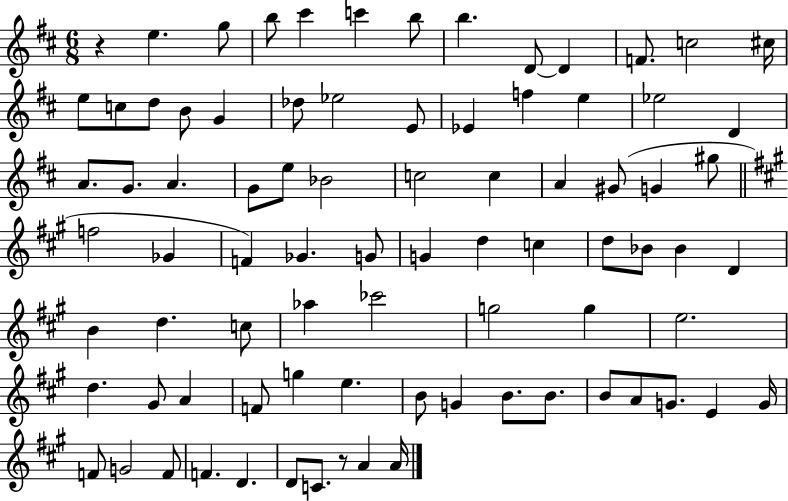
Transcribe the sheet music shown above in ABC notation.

X:1
T:
M:6/8
L:1/8
K:D
z2 e3 g | b c'2 =c'2 b | b3 D- D2 | =F3/2 =c4 ^c/2 |
e =c d B G2 | _d _e4 =E | _E2 =f2 =e2 | _e4 D2 |
A3/2 G3/2 A3 | G e _B4 | =c4 =c2 | A2 (^G =G2 ^g ||
K:A
=f4 _G2 | =F2) _G3 =G | =G2 d2 =c2 | d _B _B2 D2 |
B2 d3 =c | _a2 _c'4 | =g4 =g2 | e6 |
d3 G A2 | =F =g2 e3 | B =G2 B3/2 B3/2 | B A =G3/2 E2 =G/2 |
=F =G4 =F | =F3 D3 | D =C3/2 z A2 A/2 |]